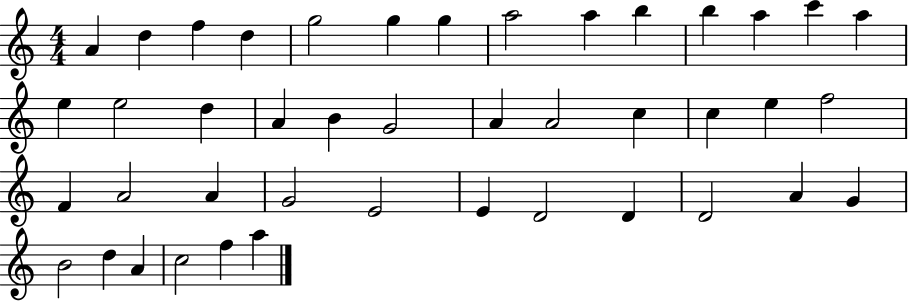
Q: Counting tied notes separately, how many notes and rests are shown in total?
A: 43